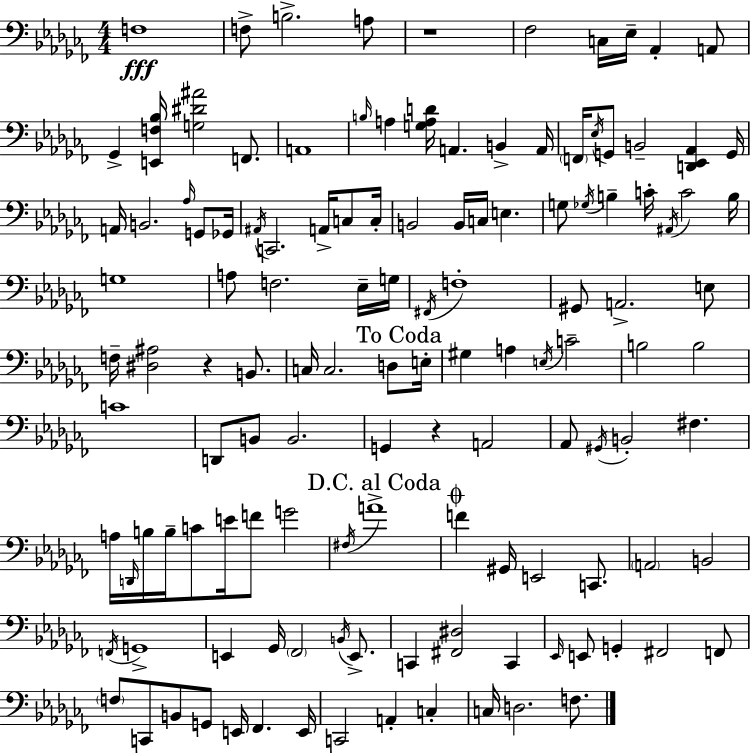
X:1
T:
M:4/4
L:1/8
K:Abm clef=bass
!fff!=F,8 | !accent!=F, !accent!=B,6 =A, | z8 | F,4 =C,/2 !tenuto!E,/2 .A,,2 =A,, |
!accent!G,,2 [=E,,=F,B,]/2 [=G,^D^A]4 =F,,3/2 | =A,,8 | {=B,/2} =A,2 [=G,=A,=D]/2 =A,,3 !accent!=B,,2 =A,,/2 | =F,,/2 {/E,/2} =G,, !tenuto!=B,,4 [=D,,E,,A,,]2 =G,,/2 |
=A,,/2 =B,,6 {_A,/2} =G,, _G,,/2 | {/^A,,/2} =C,,6 !accent!=A,,/2 =C, .=C,/2 | =B,,4 =B,,/2 =C,/2 =E,3 | =G, {/_G,/2} !tenuto!=B,2 .=C/2 {/^A,,/2} =C4 =B,/2 |
=G,8 | =A, =F,6 !tenuto!E,/2 =G,/2 | {/^F,,/2} .=F,8 | ^G,, !accent!=A,,6 =E, |
!tenuto!=F,/2 [^D,^A,]4 z2 =B,,3/2 | =C,/2 =C,6 =D, .=E,/2 "^To Coda"| ^G,2 =A,2 {/=E,/2} !tenuto!=C4 | =B,4 =B,4 |
=C8 | =D,, =B,, =B,,6 | =G,,2 z2 =A,,4 | A,, {/^G,,/2} .=B,,4 ^F,3 |
=A,/2 {=D,,/2} =B,/2 !tenuto!=B,/2 =C =E/2 =F =G4 | {/^F,/2} !accent!=A8 "^D.C. al Coda"| !coda!=F2 ^G,,/2 =E,,4 =C,,3/2 | =A,,4 =B,,4 |
{/=F,,/2} !accent!=G,,8 | =E,,2 G,,/2 F,,4 {/=B,,/2} !accent!=E,,3/2 | =C,,2 [^F,,^D,]4 =C,,2 | {E,,/2} =E,, .=G,,2 ^F,,4 =F,, |
=F, =C,, =B,, =G,, =E,,/2 _F,,3 =E,,/2 | =C,,4 .=A,,2 .=C,2 | =C,/2 =D,6 =F,3/2 |]